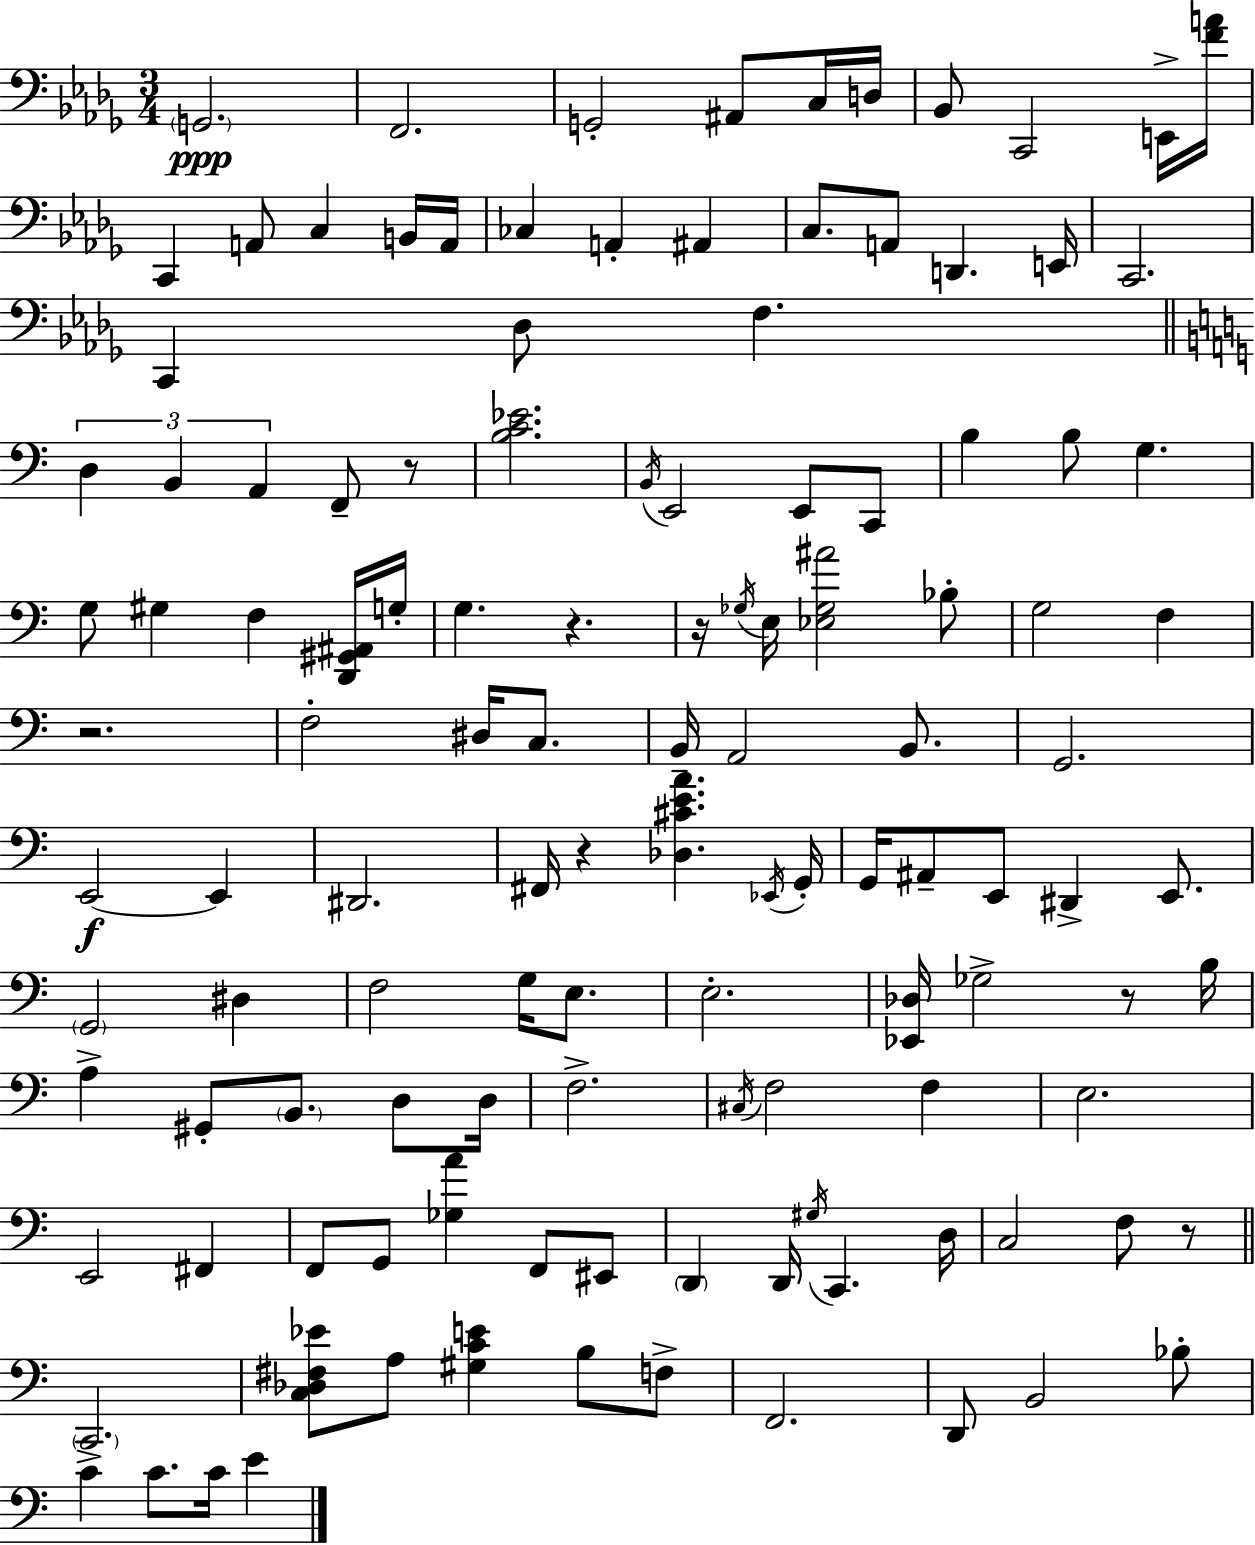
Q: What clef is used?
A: bass